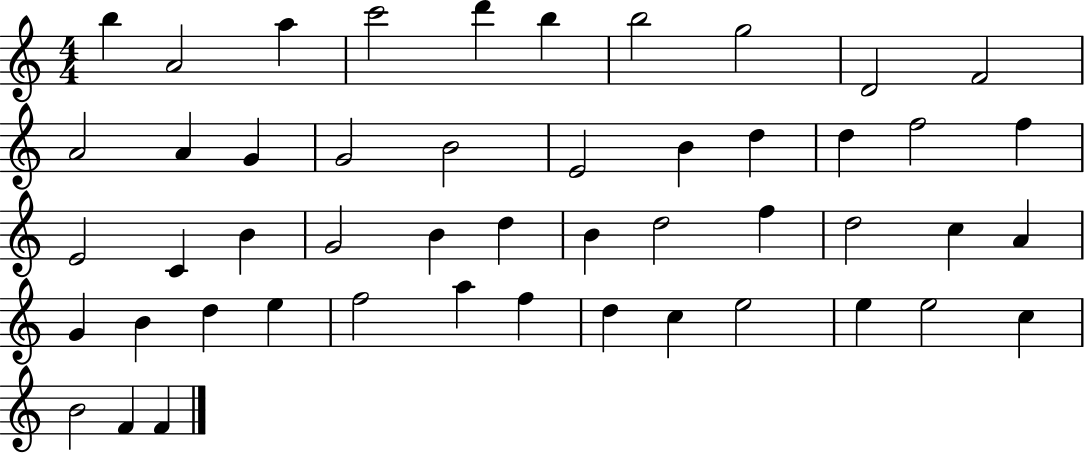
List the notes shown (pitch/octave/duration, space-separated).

B5/q A4/h A5/q C6/h D6/q B5/q B5/h G5/h D4/h F4/h A4/h A4/q G4/q G4/h B4/h E4/h B4/q D5/q D5/q F5/h F5/q E4/h C4/q B4/q G4/h B4/q D5/q B4/q D5/h F5/q D5/h C5/q A4/q G4/q B4/q D5/q E5/q F5/h A5/q F5/q D5/q C5/q E5/h E5/q E5/h C5/q B4/h F4/q F4/q